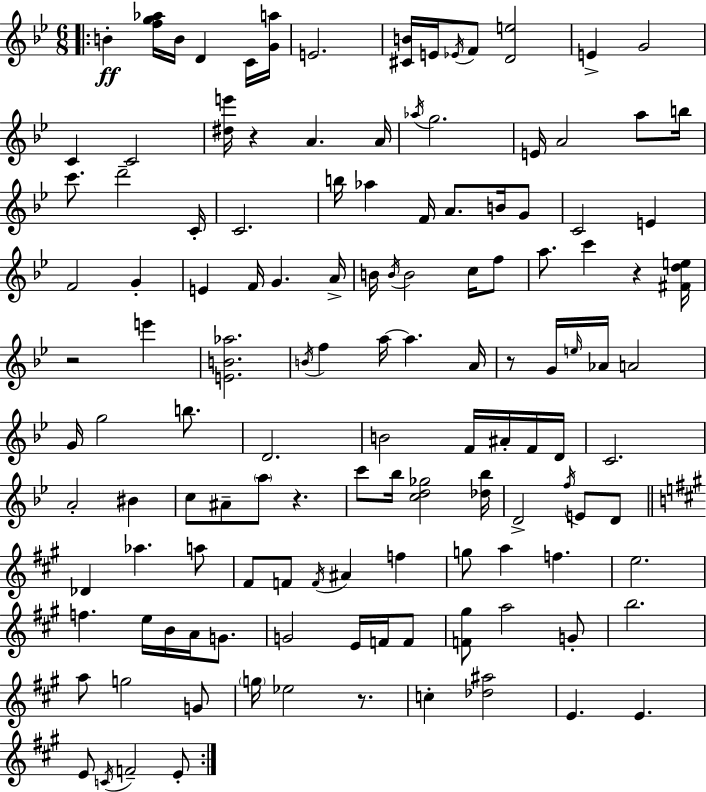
B4/q [F5,G5,Ab5]/s B4/s D4/q C4/s [G4,A5]/s E4/h. [C#4,B4]/s E4/s {Eb4/s} F4/e [D4,E5]/h E4/q G4/h C4/q C4/h [D#5,E6]/s R/q A4/q. A4/s {Ab5/s} G5/h. E4/s A4/h A5/e B5/s C6/e. D6/h C4/s C4/h. B5/s Ab5/q F4/s A4/e. B4/s G4/e C4/h E4/q F4/h G4/q E4/q F4/s G4/q. A4/s B4/s {B4/s} B4/h C5/s F5/e A5/e. C6/q R/q [F#4,D5,E5]/s R/h E6/q [E4,B4,Ab5]/h. {B4/s} F5/q A5/s A5/q. A4/s R/e G4/s {E5/s} Ab4/s A4/h G4/s G5/h B5/e. D4/h. B4/h F4/s A#4/s F4/s D4/s C4/h. A4/h B#4/q C5/e A#4/e A5/e R/q. C6/e Bb5/s [C5,D5,Gb5]/h [Db5,Bb5]/s D4/h {F5/s} E4/e D4/e Db4/q Ab5/q. A5/e F#4/e F4/e {F4/s} A#4/q F5/q G5/e A5/q F5/q. E5/h. F5/q. E5/s B4/s A4/s G4/e. G4/h E4/s F4/s F4/e [F4,G#5]/e A5/h G4/e B5/h. A5/e G5/h G4/e G5/s Eb5/h R/e. C5/q [Db5,A#5]/h E4/q. E4/q. E4/e {C4/s} F4/h E4/e